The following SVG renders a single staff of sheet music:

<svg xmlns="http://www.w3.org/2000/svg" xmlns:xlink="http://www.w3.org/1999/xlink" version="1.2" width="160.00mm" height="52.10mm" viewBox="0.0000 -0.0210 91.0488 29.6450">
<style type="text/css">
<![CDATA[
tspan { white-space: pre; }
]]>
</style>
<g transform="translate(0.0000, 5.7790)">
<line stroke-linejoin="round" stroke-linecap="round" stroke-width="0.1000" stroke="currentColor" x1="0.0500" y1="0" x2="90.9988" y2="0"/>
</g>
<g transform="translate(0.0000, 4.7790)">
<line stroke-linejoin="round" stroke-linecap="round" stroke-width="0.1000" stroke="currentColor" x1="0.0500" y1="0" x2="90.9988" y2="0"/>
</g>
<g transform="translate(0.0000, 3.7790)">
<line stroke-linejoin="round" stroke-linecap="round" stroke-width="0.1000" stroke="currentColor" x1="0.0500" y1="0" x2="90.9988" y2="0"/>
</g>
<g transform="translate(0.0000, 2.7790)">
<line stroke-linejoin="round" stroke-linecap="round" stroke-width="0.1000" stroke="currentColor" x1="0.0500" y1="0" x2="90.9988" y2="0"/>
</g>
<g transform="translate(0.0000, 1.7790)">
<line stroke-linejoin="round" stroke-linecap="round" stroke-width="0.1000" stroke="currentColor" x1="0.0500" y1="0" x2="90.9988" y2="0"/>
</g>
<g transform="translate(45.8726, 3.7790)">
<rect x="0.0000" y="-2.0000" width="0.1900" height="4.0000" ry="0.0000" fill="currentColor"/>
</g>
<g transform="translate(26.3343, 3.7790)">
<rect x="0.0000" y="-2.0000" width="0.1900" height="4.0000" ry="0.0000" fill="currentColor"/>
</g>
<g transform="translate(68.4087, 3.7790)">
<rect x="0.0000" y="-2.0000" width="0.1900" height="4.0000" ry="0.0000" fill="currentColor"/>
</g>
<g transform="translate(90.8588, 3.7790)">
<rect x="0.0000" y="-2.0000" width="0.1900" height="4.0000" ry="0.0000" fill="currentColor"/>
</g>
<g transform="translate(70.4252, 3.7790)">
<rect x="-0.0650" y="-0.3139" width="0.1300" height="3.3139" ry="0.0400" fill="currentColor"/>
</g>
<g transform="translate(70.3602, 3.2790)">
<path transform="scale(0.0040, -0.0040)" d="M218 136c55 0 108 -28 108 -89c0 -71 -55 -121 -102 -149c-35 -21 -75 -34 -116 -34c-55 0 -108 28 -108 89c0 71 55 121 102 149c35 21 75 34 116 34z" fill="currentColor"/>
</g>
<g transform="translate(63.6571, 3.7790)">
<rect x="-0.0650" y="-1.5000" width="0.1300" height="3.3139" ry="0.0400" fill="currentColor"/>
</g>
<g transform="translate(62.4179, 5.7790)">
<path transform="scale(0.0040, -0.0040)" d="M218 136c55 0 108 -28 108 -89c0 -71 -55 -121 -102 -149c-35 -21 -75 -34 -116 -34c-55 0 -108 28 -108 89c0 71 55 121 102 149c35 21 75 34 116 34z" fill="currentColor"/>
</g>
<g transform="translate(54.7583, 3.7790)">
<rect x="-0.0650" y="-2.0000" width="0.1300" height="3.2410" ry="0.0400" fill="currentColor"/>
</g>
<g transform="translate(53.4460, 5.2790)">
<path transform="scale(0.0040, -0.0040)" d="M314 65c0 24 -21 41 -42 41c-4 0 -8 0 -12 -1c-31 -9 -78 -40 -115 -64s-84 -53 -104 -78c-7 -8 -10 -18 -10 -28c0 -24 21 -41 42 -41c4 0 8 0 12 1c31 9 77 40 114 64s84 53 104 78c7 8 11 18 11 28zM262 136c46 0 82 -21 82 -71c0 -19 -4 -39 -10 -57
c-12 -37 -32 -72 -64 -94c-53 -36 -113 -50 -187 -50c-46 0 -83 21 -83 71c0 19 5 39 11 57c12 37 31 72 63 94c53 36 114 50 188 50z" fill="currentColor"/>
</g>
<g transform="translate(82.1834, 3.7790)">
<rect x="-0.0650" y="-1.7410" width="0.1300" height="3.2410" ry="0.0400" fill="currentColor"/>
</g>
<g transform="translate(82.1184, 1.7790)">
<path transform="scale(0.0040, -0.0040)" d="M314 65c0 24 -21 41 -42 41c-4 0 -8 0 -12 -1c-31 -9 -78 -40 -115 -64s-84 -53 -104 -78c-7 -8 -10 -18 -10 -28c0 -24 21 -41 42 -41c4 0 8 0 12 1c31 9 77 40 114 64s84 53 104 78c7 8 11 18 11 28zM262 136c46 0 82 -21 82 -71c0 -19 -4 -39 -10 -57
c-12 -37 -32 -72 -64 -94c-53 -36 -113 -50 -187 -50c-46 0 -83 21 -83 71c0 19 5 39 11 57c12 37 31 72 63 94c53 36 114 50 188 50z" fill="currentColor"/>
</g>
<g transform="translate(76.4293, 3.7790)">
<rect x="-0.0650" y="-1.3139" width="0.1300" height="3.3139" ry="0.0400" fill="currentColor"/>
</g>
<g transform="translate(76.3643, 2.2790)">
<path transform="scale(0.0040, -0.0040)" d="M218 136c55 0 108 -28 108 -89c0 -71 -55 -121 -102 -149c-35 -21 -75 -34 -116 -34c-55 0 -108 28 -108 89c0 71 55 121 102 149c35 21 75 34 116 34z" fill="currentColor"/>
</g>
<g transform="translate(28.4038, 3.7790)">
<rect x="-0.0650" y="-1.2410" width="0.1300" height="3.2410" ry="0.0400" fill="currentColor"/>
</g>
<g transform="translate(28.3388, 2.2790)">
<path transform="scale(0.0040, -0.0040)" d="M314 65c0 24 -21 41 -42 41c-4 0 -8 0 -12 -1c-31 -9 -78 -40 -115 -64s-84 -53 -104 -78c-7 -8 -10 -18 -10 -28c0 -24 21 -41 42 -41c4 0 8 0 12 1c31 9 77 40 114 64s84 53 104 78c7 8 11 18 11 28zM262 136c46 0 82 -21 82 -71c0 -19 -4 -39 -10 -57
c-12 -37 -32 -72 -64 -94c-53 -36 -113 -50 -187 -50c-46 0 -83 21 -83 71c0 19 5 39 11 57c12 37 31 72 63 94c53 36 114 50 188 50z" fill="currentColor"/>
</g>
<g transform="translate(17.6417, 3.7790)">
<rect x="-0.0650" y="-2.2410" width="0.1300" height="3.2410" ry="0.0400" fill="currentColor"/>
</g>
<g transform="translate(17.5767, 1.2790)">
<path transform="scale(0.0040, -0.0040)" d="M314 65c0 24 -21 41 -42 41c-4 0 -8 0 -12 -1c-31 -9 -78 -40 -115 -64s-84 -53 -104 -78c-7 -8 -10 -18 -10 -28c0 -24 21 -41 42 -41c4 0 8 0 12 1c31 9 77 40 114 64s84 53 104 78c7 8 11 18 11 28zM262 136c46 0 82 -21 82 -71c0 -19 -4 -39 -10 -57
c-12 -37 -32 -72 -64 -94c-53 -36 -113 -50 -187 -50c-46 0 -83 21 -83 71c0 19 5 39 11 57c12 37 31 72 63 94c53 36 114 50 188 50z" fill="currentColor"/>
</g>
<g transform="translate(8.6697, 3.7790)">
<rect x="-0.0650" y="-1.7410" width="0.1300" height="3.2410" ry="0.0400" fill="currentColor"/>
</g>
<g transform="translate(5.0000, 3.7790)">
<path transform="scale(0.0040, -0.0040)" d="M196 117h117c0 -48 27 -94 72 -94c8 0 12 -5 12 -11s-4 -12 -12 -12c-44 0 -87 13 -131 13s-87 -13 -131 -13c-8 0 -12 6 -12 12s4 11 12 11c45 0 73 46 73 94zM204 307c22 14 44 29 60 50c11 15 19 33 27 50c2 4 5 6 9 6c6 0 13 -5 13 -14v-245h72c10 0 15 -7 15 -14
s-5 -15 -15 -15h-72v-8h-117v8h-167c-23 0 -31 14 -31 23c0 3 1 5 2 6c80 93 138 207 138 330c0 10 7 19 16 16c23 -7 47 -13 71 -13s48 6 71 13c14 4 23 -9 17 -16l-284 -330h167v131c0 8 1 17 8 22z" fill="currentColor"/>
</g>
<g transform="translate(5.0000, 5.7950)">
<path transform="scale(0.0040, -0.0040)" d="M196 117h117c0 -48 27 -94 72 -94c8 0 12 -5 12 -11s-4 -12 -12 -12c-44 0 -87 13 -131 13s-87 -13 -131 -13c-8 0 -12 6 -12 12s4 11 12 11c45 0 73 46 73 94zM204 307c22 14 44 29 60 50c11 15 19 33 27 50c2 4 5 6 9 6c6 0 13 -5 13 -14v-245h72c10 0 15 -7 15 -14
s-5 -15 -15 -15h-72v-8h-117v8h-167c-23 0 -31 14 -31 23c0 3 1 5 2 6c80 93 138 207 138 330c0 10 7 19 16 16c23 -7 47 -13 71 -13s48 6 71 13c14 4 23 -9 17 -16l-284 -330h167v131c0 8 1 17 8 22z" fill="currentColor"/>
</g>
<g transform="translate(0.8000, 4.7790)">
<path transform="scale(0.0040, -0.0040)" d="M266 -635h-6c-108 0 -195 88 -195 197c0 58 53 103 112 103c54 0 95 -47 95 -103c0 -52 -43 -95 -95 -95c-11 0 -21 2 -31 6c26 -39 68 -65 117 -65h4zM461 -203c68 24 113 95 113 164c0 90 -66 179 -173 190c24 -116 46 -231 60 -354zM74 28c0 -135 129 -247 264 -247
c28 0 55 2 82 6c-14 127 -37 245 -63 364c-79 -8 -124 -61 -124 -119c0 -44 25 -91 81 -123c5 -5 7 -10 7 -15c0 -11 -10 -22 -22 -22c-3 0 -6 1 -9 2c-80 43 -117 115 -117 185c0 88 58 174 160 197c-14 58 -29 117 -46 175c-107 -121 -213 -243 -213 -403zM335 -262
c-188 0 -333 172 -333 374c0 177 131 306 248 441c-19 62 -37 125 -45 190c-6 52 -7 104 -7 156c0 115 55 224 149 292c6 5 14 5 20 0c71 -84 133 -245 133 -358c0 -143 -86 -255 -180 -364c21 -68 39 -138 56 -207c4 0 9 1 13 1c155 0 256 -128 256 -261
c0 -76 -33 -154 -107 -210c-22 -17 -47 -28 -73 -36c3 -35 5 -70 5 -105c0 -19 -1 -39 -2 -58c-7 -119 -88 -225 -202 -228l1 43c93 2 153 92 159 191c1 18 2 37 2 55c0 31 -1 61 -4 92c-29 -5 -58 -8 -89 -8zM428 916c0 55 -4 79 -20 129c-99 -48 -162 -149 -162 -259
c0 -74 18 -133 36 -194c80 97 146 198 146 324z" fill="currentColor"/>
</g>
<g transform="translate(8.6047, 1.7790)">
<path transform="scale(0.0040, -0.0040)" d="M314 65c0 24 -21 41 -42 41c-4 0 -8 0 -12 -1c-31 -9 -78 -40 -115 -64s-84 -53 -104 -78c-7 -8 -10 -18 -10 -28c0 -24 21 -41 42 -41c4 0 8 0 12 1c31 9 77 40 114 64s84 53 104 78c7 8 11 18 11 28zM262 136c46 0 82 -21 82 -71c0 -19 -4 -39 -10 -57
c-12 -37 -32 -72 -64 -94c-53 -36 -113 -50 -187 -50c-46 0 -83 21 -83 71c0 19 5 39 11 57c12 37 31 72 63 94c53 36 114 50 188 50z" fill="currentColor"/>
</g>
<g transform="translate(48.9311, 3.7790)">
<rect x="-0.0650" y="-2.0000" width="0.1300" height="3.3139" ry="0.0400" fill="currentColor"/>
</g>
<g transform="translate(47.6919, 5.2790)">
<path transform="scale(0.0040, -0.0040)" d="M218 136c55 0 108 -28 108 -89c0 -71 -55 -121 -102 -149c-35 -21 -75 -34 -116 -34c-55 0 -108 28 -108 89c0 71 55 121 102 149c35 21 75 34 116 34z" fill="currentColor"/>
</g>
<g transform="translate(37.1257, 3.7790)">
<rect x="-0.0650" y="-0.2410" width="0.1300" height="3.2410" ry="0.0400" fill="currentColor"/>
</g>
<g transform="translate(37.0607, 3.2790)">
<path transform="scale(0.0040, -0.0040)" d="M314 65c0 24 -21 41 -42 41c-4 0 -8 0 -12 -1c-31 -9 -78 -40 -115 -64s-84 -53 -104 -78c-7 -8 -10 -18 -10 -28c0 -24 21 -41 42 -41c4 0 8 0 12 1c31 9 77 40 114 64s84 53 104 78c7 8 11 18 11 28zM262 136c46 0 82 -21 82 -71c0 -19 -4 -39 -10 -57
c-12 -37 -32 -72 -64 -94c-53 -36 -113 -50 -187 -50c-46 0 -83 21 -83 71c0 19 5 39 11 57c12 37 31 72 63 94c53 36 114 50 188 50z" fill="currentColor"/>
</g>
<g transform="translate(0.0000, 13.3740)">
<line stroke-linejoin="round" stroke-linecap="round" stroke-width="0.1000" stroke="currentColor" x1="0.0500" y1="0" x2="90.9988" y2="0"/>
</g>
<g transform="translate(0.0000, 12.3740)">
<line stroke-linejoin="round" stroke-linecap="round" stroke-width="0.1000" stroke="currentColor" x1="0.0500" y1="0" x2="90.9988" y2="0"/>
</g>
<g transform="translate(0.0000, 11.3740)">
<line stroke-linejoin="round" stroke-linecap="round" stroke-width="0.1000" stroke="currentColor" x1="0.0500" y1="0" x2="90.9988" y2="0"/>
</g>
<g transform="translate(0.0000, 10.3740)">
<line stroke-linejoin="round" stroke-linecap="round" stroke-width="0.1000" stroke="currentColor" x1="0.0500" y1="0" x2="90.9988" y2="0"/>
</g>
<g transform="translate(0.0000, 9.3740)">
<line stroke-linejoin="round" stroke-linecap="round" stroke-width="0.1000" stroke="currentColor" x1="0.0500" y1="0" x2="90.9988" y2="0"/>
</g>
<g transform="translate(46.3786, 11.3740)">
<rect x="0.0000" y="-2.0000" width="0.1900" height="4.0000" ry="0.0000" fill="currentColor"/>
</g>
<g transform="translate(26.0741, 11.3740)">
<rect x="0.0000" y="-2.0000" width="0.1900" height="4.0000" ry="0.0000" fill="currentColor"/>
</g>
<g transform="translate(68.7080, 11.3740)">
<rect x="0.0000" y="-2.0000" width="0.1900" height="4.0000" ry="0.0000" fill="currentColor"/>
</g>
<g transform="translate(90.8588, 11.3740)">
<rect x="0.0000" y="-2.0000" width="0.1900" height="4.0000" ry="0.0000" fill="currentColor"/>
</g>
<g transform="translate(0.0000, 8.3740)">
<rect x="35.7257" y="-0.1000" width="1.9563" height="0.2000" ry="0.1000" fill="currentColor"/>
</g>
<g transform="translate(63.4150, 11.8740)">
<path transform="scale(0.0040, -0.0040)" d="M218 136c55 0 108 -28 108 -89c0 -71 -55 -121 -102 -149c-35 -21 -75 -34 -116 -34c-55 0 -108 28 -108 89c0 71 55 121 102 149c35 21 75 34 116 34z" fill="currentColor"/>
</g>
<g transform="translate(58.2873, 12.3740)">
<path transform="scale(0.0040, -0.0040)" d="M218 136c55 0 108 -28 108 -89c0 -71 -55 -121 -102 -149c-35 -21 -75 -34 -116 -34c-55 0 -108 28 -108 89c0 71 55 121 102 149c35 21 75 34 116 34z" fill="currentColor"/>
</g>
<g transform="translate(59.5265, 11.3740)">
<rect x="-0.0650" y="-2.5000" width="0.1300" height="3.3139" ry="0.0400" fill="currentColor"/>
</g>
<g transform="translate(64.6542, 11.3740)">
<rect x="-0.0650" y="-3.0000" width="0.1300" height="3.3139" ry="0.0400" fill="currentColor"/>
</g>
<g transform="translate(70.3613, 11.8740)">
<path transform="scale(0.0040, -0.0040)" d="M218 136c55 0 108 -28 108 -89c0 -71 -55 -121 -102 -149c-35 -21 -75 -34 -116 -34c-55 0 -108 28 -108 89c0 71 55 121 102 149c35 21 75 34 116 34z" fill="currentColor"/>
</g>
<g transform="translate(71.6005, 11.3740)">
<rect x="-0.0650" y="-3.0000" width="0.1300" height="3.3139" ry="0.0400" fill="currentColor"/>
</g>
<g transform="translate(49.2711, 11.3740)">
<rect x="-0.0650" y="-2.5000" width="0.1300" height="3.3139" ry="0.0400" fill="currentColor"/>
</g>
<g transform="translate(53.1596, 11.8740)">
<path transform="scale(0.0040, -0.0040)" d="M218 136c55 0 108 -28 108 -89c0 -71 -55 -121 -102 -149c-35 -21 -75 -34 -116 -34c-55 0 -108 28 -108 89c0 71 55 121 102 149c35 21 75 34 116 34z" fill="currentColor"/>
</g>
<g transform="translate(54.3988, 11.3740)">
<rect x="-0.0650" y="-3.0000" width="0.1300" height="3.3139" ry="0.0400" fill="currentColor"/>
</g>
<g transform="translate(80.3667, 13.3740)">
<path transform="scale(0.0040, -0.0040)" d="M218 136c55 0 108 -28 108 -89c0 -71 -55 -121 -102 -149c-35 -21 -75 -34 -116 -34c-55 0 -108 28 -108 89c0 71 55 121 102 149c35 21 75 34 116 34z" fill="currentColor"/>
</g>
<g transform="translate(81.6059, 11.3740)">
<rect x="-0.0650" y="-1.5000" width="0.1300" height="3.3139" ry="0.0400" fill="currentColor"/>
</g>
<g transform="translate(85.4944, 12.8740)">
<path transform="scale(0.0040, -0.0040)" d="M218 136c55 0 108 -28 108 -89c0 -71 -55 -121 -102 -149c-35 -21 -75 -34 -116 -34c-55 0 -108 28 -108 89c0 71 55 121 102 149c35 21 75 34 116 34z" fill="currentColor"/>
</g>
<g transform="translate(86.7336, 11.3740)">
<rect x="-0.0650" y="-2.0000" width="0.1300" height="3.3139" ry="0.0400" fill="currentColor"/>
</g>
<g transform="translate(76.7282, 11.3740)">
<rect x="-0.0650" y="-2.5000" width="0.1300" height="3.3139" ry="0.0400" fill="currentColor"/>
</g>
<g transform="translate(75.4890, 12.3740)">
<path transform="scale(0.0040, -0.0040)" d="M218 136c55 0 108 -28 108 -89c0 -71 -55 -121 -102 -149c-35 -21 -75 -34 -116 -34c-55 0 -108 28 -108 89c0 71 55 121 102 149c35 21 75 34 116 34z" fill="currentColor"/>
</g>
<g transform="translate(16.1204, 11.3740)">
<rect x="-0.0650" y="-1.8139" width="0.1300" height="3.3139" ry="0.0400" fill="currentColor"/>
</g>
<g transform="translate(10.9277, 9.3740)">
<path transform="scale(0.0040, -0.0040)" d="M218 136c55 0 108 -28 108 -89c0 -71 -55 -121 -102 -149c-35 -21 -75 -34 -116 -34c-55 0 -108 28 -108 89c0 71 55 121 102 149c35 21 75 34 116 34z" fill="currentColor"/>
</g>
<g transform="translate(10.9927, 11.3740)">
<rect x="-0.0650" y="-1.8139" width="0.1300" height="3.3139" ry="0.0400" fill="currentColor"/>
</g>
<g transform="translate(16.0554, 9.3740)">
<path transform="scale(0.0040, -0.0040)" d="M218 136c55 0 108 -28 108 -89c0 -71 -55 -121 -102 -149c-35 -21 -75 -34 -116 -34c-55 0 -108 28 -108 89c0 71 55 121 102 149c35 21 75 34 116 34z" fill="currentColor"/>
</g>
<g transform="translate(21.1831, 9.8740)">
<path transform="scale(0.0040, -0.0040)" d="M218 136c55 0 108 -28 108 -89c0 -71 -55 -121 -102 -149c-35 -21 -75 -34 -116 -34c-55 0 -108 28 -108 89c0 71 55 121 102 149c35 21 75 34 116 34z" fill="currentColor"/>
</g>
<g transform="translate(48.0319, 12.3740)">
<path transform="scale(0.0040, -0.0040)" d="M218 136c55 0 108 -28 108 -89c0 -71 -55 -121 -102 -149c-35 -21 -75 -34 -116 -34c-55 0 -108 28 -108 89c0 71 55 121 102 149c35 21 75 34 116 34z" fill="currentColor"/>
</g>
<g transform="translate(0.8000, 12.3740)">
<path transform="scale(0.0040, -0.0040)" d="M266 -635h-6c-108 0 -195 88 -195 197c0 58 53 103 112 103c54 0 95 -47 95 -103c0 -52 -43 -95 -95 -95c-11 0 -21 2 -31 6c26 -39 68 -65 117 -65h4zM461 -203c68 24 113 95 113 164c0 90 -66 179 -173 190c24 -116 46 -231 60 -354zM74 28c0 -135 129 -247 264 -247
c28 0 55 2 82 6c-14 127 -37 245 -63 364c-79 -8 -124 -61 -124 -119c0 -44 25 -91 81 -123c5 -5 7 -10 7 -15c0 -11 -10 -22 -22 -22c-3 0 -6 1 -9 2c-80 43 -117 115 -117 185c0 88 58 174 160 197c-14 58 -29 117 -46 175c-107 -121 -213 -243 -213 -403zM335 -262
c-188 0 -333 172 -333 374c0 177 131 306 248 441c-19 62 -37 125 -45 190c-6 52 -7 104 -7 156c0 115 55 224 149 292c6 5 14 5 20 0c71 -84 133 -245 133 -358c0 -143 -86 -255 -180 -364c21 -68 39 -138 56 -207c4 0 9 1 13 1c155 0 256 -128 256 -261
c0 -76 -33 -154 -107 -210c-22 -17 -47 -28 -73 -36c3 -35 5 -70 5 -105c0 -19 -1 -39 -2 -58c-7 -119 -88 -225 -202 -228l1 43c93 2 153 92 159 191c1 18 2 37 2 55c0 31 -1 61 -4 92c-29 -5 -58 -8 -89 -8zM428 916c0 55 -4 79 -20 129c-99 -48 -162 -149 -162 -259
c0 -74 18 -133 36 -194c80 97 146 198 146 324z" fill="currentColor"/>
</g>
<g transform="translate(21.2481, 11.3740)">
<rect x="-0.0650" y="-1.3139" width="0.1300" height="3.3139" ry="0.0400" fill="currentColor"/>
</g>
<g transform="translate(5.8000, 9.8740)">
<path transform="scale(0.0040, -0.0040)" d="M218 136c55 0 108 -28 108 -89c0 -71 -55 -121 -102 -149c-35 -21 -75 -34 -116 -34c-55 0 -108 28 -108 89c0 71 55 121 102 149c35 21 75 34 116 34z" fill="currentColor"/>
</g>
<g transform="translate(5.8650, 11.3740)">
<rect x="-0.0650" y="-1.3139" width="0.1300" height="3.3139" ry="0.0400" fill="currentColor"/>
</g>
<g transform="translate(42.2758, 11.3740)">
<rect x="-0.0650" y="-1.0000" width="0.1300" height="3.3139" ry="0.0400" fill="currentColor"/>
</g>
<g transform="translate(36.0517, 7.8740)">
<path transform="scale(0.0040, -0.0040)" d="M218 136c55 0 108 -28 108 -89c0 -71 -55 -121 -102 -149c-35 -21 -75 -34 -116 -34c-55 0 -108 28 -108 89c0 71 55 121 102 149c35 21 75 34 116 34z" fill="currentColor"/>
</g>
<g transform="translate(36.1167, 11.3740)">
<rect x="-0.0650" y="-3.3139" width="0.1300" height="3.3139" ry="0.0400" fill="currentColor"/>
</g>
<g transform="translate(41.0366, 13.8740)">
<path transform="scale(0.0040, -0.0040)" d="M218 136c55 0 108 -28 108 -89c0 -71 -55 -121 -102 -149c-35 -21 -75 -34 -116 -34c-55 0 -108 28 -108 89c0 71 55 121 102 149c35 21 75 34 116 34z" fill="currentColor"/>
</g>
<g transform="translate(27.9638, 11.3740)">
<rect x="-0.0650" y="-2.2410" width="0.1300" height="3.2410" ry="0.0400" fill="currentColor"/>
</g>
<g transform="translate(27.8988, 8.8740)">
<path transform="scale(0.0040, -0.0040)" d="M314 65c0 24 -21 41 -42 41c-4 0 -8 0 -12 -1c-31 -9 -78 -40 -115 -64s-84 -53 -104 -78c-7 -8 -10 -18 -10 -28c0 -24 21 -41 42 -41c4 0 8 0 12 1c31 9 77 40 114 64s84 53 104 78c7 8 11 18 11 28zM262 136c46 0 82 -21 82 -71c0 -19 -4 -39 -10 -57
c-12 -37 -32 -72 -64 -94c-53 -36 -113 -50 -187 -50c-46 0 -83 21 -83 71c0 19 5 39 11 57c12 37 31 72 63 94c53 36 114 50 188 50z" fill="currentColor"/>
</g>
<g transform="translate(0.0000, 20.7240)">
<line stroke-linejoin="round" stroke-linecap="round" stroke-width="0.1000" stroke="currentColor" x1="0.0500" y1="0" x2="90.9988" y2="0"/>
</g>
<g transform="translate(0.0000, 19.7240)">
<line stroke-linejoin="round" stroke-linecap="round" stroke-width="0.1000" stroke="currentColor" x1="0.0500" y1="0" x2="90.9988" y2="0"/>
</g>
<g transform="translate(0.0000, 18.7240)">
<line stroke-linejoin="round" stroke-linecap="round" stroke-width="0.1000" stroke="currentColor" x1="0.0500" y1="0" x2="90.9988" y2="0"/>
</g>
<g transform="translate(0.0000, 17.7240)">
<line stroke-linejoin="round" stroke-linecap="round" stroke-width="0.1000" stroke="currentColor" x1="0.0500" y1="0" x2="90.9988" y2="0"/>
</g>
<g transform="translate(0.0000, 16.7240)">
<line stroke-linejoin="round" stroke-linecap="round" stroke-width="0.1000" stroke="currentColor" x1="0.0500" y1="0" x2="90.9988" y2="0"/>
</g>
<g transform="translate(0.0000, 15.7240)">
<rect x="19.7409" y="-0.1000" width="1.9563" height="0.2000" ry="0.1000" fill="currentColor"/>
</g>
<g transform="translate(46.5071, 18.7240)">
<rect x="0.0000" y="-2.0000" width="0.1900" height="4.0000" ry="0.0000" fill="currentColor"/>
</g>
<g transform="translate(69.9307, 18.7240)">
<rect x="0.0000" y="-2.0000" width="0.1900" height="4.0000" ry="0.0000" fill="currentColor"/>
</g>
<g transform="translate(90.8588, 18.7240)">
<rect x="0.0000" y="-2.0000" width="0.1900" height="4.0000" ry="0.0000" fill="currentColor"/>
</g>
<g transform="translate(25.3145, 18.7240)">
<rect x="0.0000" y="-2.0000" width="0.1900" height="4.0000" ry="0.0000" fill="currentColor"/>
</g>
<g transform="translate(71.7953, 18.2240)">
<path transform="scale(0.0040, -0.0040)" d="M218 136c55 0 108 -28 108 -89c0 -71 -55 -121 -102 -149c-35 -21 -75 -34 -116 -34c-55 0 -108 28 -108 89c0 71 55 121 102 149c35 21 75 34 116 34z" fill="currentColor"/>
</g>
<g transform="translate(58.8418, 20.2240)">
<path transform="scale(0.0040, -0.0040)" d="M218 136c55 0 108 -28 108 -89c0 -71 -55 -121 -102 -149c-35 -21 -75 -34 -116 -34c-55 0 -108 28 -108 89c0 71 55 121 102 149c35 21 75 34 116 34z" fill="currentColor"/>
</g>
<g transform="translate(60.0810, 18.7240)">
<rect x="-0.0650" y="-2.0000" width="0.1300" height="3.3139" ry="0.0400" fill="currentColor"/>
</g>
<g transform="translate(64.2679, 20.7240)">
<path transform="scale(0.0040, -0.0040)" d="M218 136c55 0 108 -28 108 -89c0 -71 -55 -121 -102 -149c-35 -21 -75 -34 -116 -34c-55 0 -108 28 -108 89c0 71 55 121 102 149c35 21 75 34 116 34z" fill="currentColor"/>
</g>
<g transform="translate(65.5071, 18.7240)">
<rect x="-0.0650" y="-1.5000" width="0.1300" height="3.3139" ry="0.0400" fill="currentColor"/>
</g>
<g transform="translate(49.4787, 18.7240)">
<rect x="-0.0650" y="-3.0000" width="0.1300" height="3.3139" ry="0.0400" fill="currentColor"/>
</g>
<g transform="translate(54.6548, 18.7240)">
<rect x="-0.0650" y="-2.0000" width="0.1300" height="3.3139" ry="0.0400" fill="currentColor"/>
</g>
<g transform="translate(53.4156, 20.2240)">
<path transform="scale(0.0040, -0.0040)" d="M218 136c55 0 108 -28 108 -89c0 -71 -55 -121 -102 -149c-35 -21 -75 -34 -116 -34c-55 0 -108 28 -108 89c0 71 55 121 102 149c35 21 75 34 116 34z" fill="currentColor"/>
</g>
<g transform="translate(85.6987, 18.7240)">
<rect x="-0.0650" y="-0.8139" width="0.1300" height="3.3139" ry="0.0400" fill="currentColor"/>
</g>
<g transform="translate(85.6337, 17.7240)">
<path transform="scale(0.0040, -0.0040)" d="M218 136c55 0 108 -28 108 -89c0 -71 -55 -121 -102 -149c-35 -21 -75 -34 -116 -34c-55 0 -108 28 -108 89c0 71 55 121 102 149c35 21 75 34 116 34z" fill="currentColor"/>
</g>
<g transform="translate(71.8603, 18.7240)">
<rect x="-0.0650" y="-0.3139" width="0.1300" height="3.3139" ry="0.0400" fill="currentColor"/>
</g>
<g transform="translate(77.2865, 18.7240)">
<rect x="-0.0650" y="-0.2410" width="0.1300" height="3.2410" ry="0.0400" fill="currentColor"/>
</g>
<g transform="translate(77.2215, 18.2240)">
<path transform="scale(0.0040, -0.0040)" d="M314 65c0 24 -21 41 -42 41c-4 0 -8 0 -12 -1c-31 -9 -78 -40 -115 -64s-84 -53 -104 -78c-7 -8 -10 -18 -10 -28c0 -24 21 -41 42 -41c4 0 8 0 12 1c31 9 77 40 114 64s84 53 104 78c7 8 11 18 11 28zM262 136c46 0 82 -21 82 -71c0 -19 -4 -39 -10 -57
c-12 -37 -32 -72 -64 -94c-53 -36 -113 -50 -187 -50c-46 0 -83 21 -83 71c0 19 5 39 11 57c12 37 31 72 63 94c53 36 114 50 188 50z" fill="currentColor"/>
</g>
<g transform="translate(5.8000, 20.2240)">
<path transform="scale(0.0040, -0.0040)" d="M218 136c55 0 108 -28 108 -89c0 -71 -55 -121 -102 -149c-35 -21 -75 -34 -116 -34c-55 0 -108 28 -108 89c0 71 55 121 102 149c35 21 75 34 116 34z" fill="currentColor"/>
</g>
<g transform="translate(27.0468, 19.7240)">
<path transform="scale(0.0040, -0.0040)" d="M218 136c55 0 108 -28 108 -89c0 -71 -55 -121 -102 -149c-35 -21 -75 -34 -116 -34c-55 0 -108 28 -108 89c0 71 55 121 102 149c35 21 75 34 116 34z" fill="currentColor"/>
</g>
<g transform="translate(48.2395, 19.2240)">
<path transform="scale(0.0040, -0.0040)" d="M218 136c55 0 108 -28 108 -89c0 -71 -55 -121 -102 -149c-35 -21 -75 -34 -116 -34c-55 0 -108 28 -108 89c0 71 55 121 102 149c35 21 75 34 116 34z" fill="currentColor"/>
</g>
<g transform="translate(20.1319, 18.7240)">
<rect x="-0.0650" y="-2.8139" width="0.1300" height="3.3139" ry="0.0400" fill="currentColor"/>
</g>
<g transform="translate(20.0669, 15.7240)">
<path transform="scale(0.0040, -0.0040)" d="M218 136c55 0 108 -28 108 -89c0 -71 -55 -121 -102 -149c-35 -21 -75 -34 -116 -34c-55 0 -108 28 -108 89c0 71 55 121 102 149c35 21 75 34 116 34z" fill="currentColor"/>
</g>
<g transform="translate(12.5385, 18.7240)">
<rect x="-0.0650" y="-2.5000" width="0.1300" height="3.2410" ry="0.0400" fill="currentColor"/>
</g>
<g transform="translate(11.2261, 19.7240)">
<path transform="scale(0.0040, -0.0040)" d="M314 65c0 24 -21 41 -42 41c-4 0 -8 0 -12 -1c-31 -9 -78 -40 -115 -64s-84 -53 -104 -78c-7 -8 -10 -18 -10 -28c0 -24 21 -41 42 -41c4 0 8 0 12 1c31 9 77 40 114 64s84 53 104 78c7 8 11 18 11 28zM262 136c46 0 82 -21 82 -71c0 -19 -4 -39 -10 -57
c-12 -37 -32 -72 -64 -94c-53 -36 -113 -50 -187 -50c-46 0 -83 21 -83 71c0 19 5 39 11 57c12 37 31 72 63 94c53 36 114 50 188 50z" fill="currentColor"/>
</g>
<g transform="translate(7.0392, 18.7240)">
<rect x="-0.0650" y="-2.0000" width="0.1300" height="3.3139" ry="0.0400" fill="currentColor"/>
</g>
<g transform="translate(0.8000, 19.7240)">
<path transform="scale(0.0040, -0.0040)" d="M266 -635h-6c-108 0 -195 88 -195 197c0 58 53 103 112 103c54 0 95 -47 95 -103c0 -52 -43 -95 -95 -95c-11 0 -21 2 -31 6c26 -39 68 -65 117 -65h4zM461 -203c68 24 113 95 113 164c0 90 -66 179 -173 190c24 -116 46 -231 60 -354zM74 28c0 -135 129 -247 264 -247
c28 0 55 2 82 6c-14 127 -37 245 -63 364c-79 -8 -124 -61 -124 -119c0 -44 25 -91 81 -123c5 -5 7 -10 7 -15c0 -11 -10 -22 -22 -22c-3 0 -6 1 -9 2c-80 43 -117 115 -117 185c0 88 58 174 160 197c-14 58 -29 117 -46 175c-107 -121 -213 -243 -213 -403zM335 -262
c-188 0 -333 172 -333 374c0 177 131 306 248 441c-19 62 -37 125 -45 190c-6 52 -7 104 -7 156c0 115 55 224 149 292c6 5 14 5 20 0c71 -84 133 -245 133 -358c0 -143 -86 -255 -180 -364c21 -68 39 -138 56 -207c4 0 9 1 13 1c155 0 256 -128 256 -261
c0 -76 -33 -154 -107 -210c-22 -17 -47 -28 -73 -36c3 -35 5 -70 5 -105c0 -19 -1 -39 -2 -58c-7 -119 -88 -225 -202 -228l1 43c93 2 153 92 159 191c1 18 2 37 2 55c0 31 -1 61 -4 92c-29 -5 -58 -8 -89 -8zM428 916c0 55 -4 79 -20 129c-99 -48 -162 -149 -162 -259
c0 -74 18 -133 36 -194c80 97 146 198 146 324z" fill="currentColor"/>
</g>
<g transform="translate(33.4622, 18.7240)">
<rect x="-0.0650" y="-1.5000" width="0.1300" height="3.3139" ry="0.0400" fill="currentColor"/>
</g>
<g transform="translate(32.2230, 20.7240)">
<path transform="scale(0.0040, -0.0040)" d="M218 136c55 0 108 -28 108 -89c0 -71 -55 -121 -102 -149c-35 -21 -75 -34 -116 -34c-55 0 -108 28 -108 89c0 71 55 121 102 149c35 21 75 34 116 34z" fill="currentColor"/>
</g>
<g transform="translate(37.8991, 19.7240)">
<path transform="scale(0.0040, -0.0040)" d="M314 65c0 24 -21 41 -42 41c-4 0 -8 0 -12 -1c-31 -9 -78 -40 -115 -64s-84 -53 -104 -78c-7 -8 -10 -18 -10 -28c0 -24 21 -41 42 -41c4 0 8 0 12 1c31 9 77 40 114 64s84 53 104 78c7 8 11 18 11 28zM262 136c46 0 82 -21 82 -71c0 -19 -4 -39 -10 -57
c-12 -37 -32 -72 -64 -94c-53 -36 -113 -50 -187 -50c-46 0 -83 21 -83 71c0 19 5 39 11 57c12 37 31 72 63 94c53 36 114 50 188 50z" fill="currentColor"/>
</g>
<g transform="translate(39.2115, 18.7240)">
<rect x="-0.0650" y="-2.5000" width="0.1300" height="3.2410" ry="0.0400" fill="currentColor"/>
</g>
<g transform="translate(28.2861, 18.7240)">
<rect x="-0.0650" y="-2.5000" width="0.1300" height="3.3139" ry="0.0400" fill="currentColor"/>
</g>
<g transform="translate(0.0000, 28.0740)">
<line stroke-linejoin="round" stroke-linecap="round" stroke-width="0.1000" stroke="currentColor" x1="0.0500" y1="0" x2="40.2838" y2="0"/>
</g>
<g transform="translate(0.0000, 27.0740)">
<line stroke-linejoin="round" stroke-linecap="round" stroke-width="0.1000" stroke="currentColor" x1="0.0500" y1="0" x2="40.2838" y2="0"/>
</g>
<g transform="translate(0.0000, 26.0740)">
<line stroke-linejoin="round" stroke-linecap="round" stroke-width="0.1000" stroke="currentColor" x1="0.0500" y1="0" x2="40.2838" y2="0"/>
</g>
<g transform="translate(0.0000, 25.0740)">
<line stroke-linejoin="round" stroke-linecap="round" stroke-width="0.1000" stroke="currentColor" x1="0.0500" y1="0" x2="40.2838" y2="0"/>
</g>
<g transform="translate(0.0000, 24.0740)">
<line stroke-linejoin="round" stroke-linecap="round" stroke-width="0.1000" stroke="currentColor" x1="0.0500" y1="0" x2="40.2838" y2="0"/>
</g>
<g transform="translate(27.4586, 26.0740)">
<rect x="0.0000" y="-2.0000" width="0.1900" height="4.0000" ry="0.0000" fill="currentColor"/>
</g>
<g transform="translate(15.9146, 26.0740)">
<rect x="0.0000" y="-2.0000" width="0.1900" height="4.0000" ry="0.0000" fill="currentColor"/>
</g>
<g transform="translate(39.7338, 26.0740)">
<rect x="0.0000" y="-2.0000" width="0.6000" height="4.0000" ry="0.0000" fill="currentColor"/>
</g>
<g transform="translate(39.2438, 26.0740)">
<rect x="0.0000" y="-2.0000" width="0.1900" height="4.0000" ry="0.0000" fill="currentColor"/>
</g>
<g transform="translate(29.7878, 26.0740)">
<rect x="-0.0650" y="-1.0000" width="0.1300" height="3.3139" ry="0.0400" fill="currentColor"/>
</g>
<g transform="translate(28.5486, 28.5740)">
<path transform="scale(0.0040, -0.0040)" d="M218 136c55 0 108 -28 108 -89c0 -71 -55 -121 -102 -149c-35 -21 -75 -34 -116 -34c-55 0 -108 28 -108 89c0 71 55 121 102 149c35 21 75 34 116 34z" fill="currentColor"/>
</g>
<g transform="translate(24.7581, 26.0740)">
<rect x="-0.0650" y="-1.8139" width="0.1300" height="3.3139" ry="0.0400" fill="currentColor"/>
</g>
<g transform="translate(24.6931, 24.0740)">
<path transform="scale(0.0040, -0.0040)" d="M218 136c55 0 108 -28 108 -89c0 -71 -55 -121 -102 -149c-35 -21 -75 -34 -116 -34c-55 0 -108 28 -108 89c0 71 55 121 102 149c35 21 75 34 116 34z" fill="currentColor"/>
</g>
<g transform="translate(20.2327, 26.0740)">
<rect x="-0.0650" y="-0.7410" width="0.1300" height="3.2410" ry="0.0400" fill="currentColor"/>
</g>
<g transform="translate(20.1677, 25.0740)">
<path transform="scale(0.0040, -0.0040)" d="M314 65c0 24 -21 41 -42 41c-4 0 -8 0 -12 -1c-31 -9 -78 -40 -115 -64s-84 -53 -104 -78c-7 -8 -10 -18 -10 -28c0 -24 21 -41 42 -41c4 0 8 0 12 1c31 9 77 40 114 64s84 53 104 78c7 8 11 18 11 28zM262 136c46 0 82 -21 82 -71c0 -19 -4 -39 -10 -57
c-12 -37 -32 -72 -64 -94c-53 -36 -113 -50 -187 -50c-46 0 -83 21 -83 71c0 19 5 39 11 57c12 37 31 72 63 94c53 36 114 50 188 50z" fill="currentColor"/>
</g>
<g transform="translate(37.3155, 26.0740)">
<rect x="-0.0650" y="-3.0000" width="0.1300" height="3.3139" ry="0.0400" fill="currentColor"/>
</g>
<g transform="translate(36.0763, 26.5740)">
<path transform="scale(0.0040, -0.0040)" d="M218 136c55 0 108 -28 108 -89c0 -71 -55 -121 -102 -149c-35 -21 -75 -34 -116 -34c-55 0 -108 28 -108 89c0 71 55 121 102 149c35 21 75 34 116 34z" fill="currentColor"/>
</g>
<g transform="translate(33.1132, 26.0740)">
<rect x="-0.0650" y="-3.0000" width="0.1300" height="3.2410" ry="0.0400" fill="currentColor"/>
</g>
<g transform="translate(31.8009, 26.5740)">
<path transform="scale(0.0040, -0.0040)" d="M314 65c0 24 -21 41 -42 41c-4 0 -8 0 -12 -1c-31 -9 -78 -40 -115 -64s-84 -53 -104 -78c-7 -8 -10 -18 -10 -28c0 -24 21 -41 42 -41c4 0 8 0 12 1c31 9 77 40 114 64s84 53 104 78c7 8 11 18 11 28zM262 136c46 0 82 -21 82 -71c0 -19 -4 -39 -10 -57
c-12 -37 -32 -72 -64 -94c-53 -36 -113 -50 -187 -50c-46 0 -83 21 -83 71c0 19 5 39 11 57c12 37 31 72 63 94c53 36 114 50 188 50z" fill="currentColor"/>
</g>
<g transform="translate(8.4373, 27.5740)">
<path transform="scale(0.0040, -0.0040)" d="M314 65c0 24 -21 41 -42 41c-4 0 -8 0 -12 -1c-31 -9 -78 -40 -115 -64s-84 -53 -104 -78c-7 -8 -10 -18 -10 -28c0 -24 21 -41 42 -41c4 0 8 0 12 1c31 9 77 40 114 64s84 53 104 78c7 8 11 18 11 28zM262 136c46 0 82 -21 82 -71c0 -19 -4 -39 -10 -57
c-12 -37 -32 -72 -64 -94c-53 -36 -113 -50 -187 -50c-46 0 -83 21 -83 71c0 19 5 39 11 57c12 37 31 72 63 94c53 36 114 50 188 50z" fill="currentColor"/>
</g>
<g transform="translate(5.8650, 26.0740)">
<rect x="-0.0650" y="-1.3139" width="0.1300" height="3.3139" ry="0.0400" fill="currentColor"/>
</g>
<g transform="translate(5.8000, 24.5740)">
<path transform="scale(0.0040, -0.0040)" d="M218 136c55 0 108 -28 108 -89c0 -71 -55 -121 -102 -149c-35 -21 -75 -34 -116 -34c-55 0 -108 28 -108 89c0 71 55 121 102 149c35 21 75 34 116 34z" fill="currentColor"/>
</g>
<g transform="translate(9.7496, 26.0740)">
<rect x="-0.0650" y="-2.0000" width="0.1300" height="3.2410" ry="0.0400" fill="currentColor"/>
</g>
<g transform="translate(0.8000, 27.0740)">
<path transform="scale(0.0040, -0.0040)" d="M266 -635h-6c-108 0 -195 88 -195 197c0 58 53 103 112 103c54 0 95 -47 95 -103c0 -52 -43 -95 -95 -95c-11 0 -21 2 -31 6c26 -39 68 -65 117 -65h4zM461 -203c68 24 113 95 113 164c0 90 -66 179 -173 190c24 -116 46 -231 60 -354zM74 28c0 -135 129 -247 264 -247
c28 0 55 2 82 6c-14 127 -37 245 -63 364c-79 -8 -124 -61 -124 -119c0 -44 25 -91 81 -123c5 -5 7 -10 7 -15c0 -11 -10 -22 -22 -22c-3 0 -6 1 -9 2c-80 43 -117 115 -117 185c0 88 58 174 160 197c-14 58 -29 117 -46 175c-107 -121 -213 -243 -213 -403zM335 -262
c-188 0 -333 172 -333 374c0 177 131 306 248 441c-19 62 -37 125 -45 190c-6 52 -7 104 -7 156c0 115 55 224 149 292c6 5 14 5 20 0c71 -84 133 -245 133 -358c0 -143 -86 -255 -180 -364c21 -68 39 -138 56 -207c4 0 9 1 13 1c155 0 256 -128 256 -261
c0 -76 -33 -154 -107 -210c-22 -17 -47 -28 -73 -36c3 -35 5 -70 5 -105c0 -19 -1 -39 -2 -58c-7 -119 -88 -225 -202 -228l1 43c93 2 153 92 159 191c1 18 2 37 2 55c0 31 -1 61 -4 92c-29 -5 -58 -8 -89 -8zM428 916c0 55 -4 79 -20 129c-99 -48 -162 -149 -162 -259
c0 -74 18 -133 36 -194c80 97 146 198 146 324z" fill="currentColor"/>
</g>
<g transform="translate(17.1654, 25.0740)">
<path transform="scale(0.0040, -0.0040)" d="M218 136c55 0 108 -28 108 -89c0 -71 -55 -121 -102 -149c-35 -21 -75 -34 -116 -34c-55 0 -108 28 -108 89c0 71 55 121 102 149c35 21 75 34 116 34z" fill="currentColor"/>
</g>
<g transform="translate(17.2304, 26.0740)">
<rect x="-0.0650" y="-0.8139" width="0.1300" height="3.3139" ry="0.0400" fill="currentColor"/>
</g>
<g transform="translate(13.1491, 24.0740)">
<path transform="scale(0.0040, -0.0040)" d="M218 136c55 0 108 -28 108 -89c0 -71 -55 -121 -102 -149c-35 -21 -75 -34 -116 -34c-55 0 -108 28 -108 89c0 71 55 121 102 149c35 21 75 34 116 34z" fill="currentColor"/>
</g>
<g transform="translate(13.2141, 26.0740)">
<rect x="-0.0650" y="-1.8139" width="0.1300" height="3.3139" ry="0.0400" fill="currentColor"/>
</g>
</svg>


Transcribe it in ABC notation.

X:1
T:
M:4/4
L:1/8
K:C
f4 g4 | e4 c4 | F2 F4 E2 | c2 e2 f4 |
e2 f2 f2 e2 | g4 b2 D2 | G2 A2 G2 A2 | A2 G2 E2 F2 |
F2 G4 a2 | G2 E2 G4 | A2 F2 F2 E2 | c2 c4 d2 |
e2 F4 f2 | d2 d4 f2 | D2 A4 A2 |]